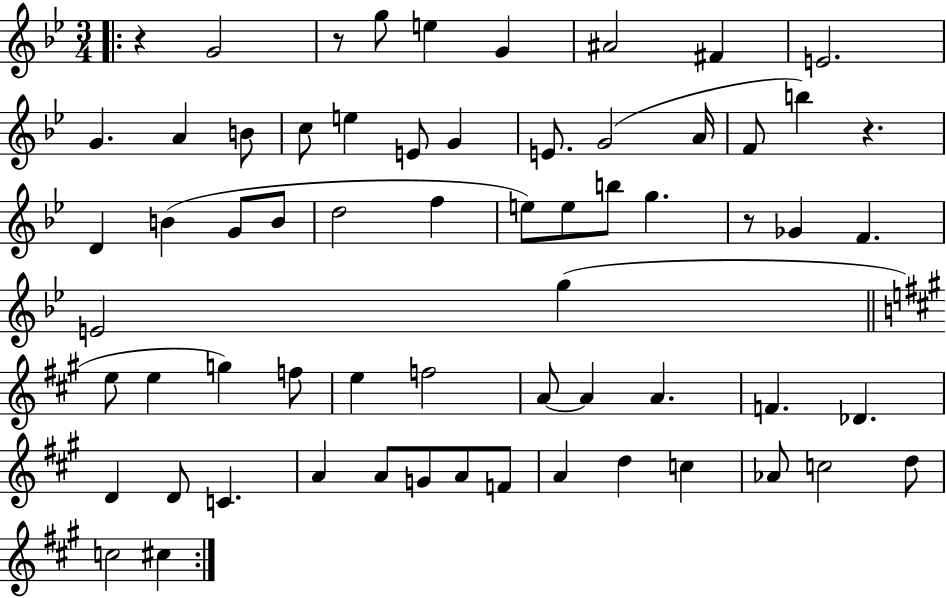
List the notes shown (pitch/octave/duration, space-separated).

R/q G4/h R/e G5/e E5/q G4/q A#4/h F#4/q E4/h. G4/q. A4/q B4/e C5/e E5/q E4/e G4/q E4/e. G4/h A4/s F4/e B5/q R/q. D4/q B4/q G4/e B4/e D5/h F5/q E5/e E5/e B5/e G5/q. R/e Gb4/q F4/q. E4/h G5/q E5/e E5/q G5/q F5/e E5/q F5/h A4/e A4/q A4/q. F4/q. Db4/q. D4/q D4/e C4/q. A4/q A4/e G4/e A4/e F4/e A4/q D5/q C5/q Ab4/e C5/h D5/e C5/h C#5/q